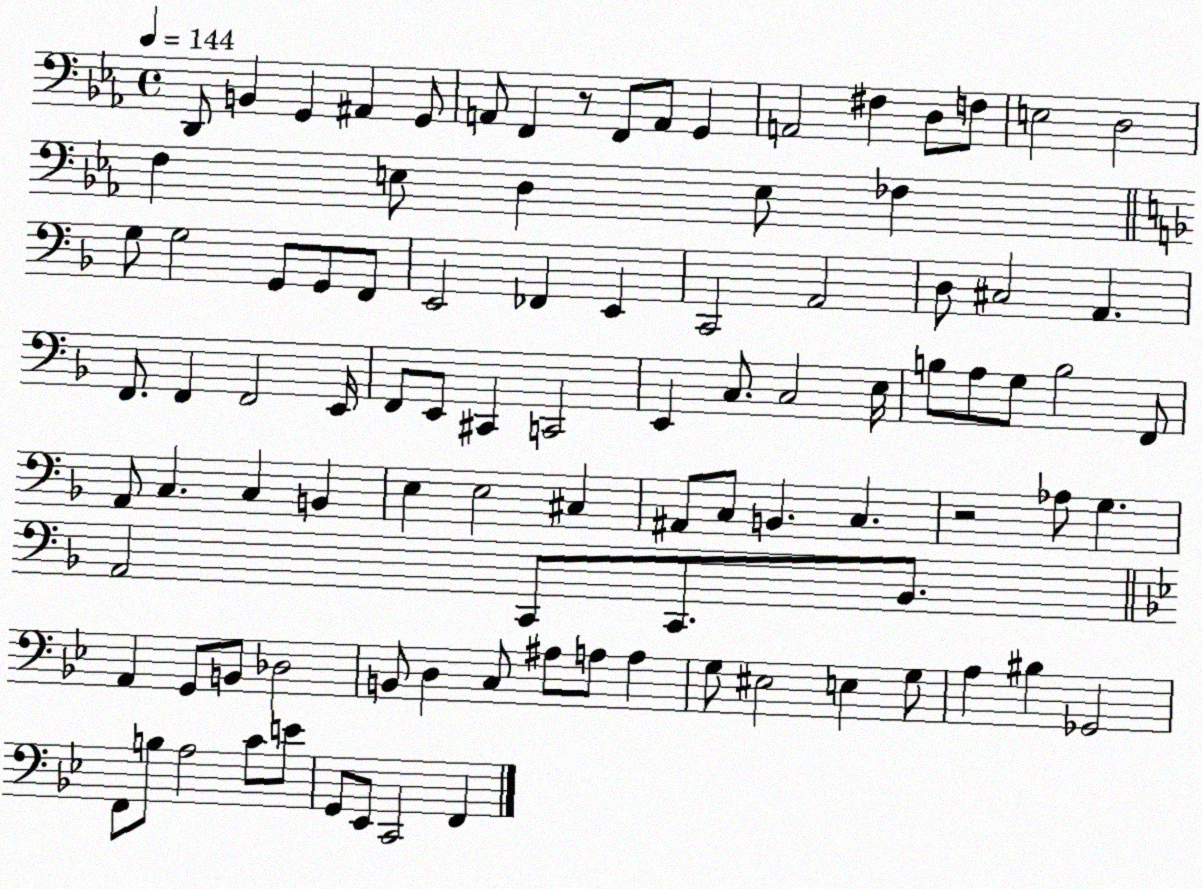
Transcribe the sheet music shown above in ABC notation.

X:1
T:
M:C
L:1/8
Q:1/4=144
K:Eb clef=bass
D,, =B,,2 G,,2 ^A,,2 G,, | =A,, F,,2 z F,, =A,, G,,2 | =A,,4 ^F,2 D, =F, | =E,4 D,4 |
F,2 =E, D,2 =E, _F,2 ||
K:Dm clef=bass
G, G,4 G,, G,, F,, | E,,4 _F,,2 E,,2 | C,,4 A,,4 | D, ^C,4 A,,3 |
F,,3/2 F,,2 F,,4 E,,/2 | F,, E,, ^C,,2 =C,,4 | E,,2 C,3/2 C,4 E,/2 | =B, A, G, =B,4 F,, |
A,, C,3 C,2 =B,,2 | E,2 E,4 ^C,2 | ^A,, C, =B,,3 C,3 | z4 _A, G,3 |
A,,4 C,, C,,3/2 B,,3/2 ||
K:Bb clef=bass
A,,2 G,, =B,, _D,4 | =B,, D,2 C, ^A, =A, =A,2 | G, ^E,4 =E,2 G, | A,2 ^B,2 _G,,4 |
F,, =B, A,4 C =E | G,, E,, C,,4 F,,2 |]